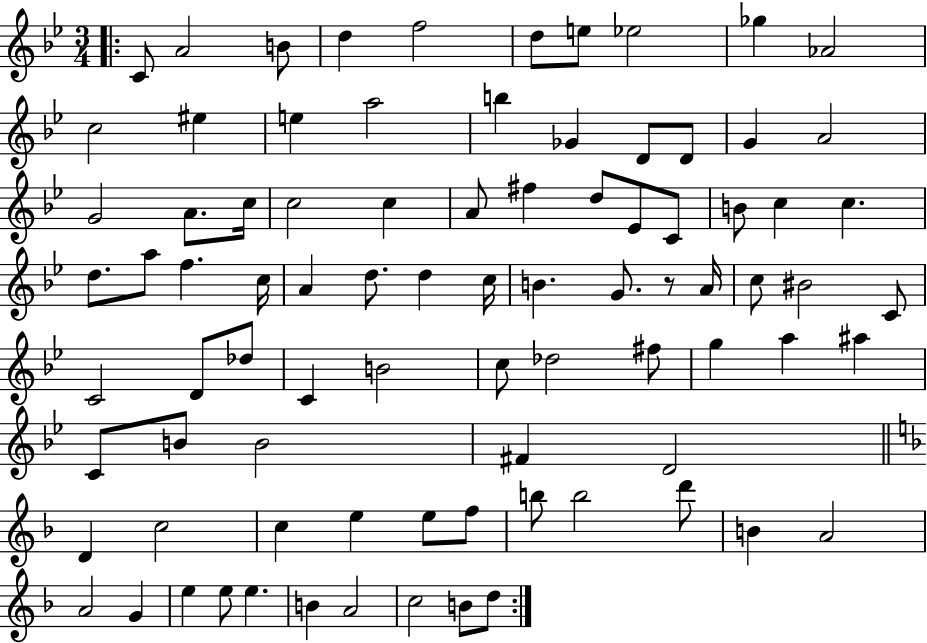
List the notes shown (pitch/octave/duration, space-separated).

C4/e A4/h B4/e D5/q F5/h D5/e E5/e Eb5/h Gb5/q Ab4/h C5/h E#5/q E5/q A5/h B5/q Gb4/q D4/e D4/e G4/q A4/h G4/h A4/e. C5/s C5/h C5/q A4/e F#5/q D5/e Eb4/e C4/e B4/e C5/q C5/q. D5/e. A5/e F5/q. C5/s A4/q D5/e. D5/q C5/s B4/q. G4/e. R/e A4/s C5/e B#4/h C4/e C4/h D4/e Db5/e C4/q B4/h C5/e Db5/h F#5/e G5/q A5/q A#5/q C4/e B4/e B4/h F#4/q D4/h D4/q C5/h C5/q E5/q E5/e F5/e B5/e B5/h D6/e B4/q A4/h A4/h G4/q E5/q E5/e E5/q. B4/q A4/h C5/h B4/e D5/e